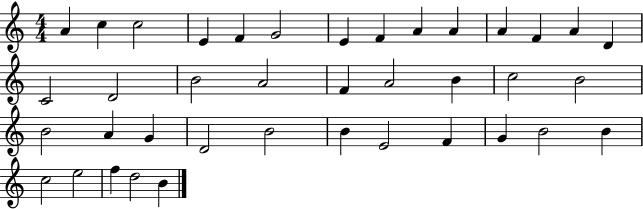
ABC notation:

X:1
T:
M:4/4
L:1/8
K:C
A2 c2 c4 | E2 F2 G4 | E2 F2 A2 A2 | A2 F2 A2 D2 |
C4 D4 | B4 A4 | F2 A4 B2 | c4 B4 |
B4 A2 G2 | D4 B4 | B2 E4 F2 | G2 B4 B2 |
c4 e4 | f2 d4 B2 |]